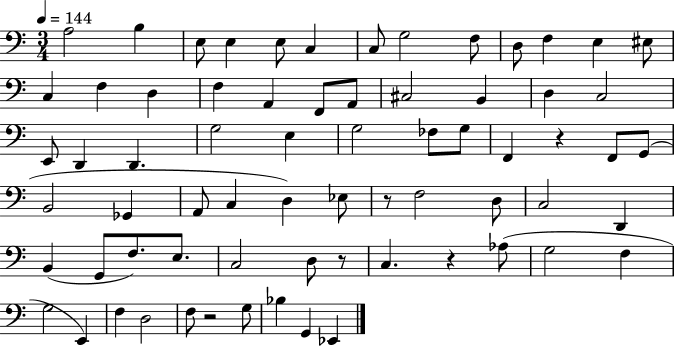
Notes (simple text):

A3/h B3/q E3/e E3/q E3/e C3/q C3/e G3/h F3/e D3/e F3/q E3/q E#3/e C3/q F3/q D3/q F3/q A2/q F2/e A2/e C#3/h B2/q D3/q C3/h E2/e D2/q D2/q. G3/h E3/q G3/h Fb3/e G3/e F2/q R/q F2/e G2/e B2/h Gb2/q A2/e C3/q D3/q Eb3/e R/e F3/h D3/e C3/h D2/q B2/q G2/e F3/e. E3/e. C3/h D3/e R/e C3/q. R/q Ab3/e G3/h F3/q G3/h E2/q F3/q D3/h F3/e R/h G3/e Bb3/q G2/q Eb2/q